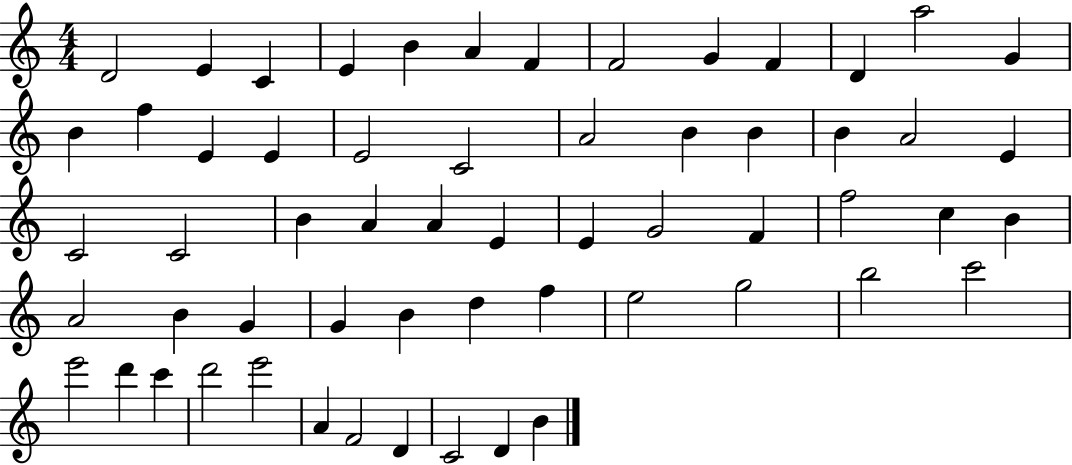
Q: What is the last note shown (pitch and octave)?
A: B4